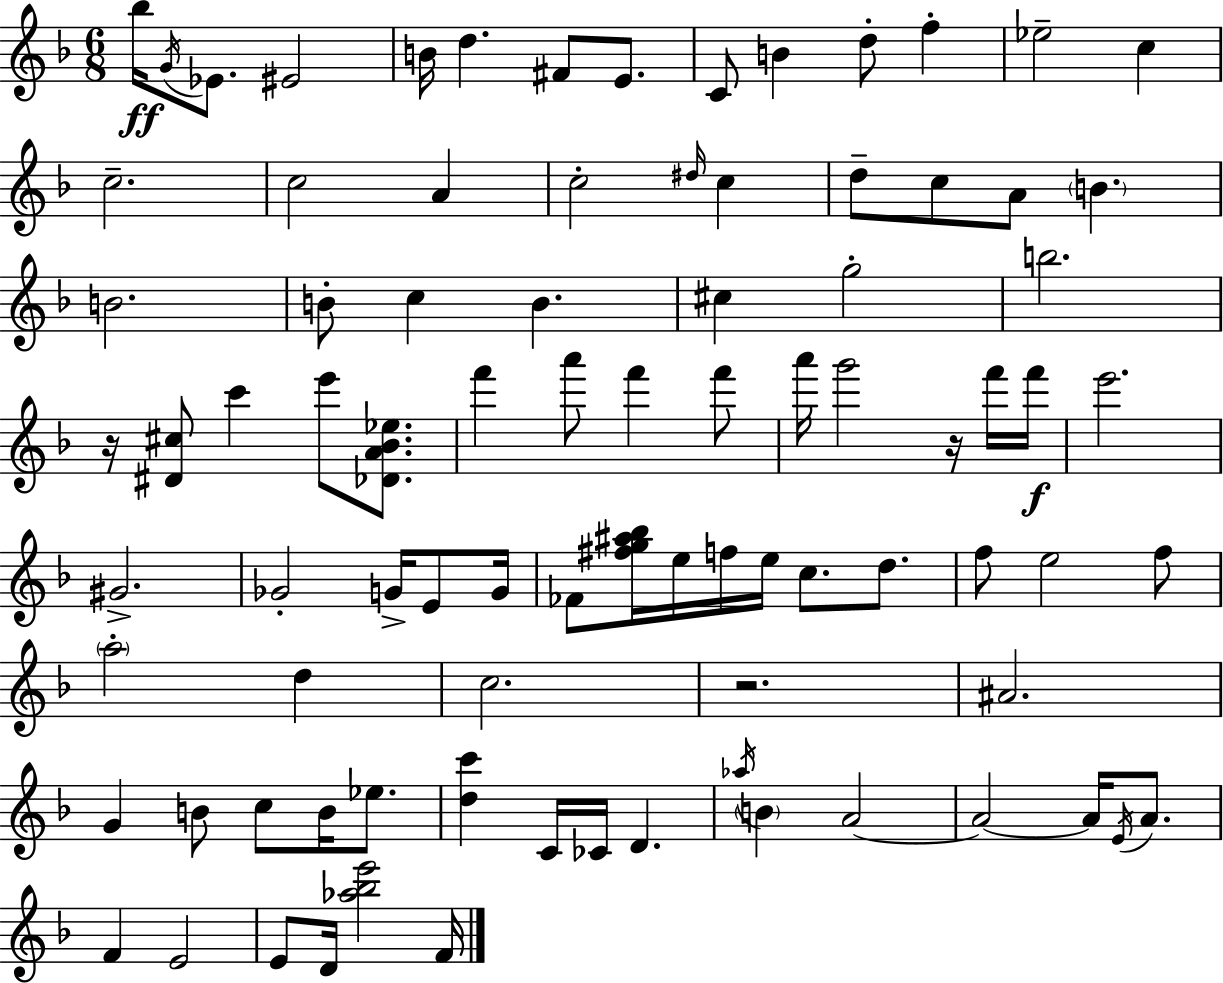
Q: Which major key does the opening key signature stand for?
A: F major